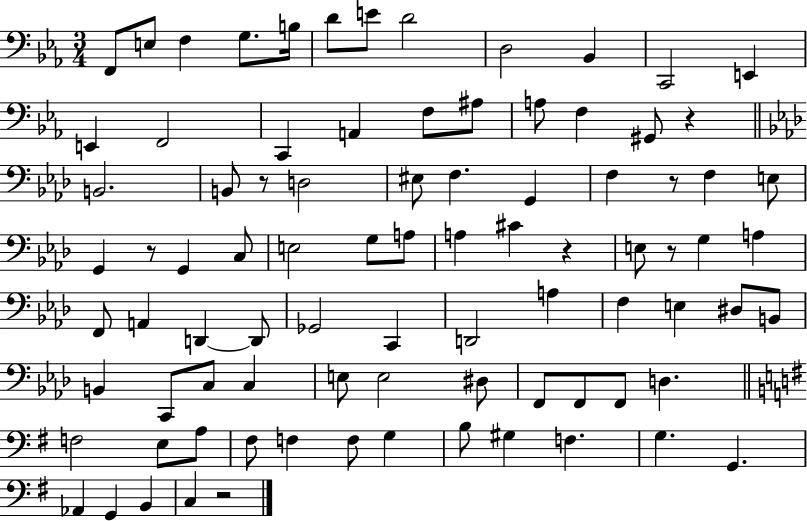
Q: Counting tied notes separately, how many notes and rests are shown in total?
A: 87